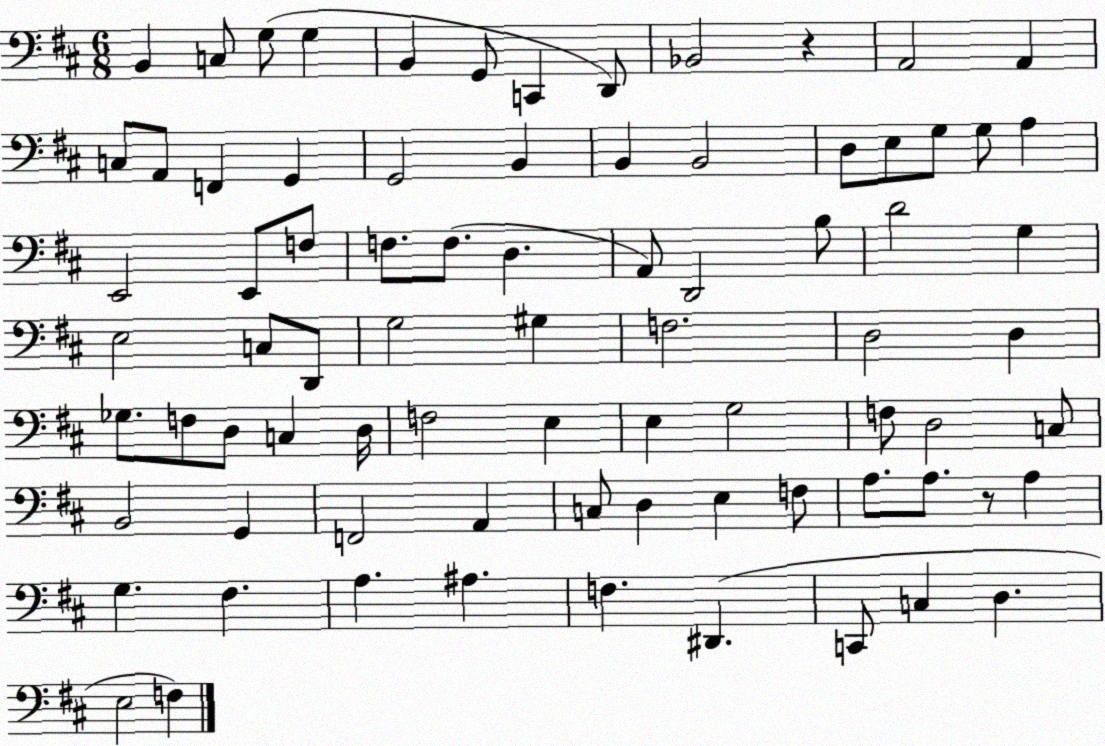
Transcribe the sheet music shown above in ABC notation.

X:1
T:
M:6/8
L:1/8
K:D clef=bass
B,,2 =C, (G, G,2 | B,,2 G,, =C,,2 D,,) | _B,,4 z2 | A,,4 A,,2 |
=C, A,, =F,,2 G,,2 | G,,4 B,,2 | B,,2 B,,4 | D, E, G, G, A,2 |
E,,4 E,, =F, | =F,3/2 (=F,3/2 D,3 | A,,) D,,4 B, | D4 G,2 |
E,4 =C, D,, | G,4 ^G,2 | =F,6 | D,4 D,2 |
_G,3/2 =F, D, =C,2 D,/2 | =F,4 E,2 | E,2 G,4 | =F, D,4 =C, |
B,,4 G,,2 | =F,,4 A,,2 | =C, D,2 E,2 =F, | A,3/2 A,3/2 z A,2 |
G,3 F,3 | A,3 ^A,3 | =F,3 (^D,,3 | =C,, =C,2 D,3 |
E,4 =F,2) |]